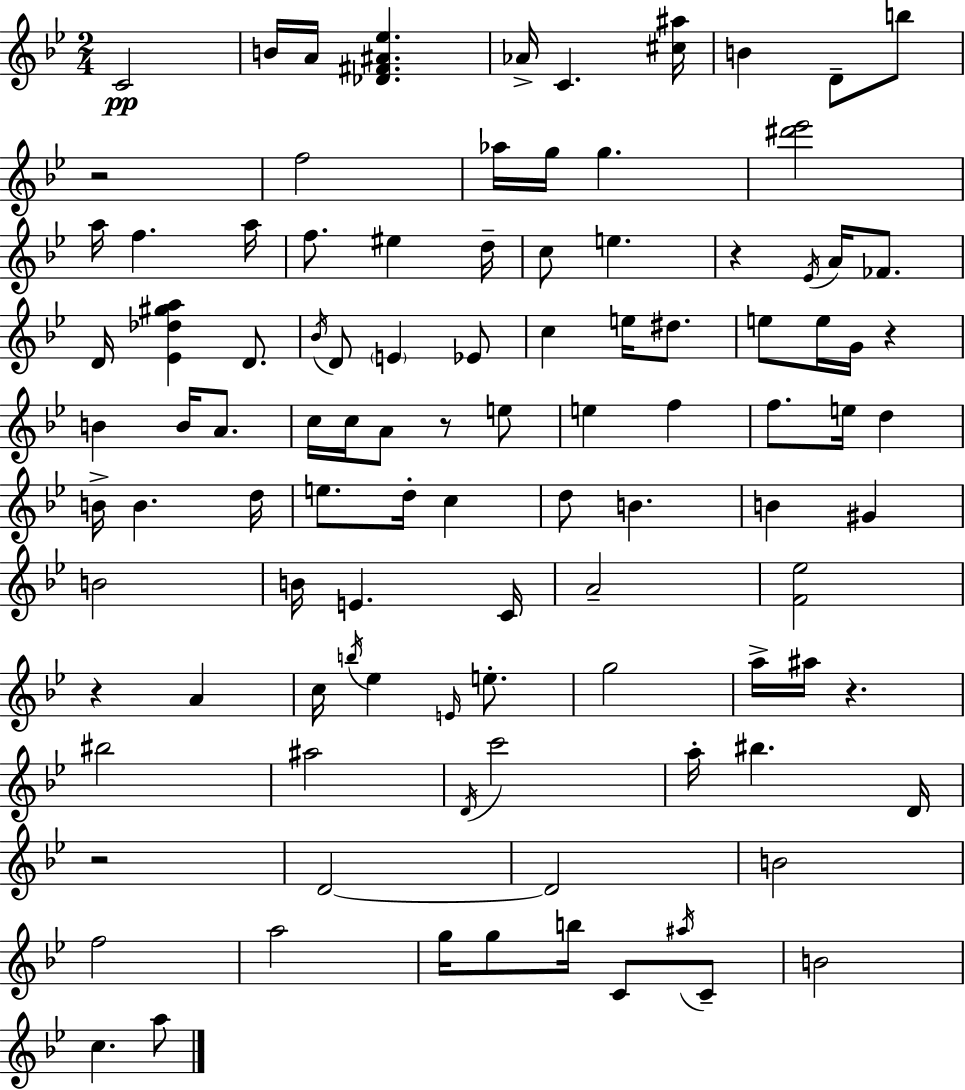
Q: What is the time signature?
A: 2/4